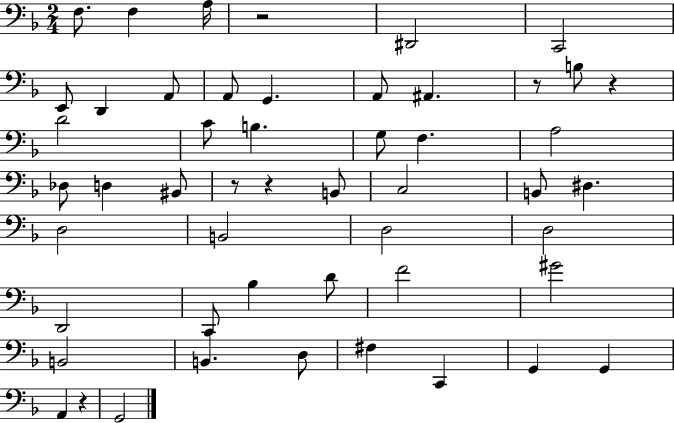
{
  \clef bass
  \numericTimeSignature
  \time 2/4
  \key f \major
  f8. f4 a16 | r2 | dis,2 | c,2 | \break e,8 d,4 a,8 | a,8 g,4. | a,8 ais,4. | r8 b8 r4 | \break d'2 | c'8 b4. | g8 f4. | a2 | \break des8 d4 bis,8 | r8 r4 b,8 | c2 | b,8 dis4. | \break d2 | b,2 | d2 | d2 | \break d,2 | c,8 bes4 d'8 | f'2 | gis'2 | \break b,2 | b,4. d8 | fis4 c,4 | g,4 g,4 | \break a,4 r4 | g,2 | \bar "|."
}